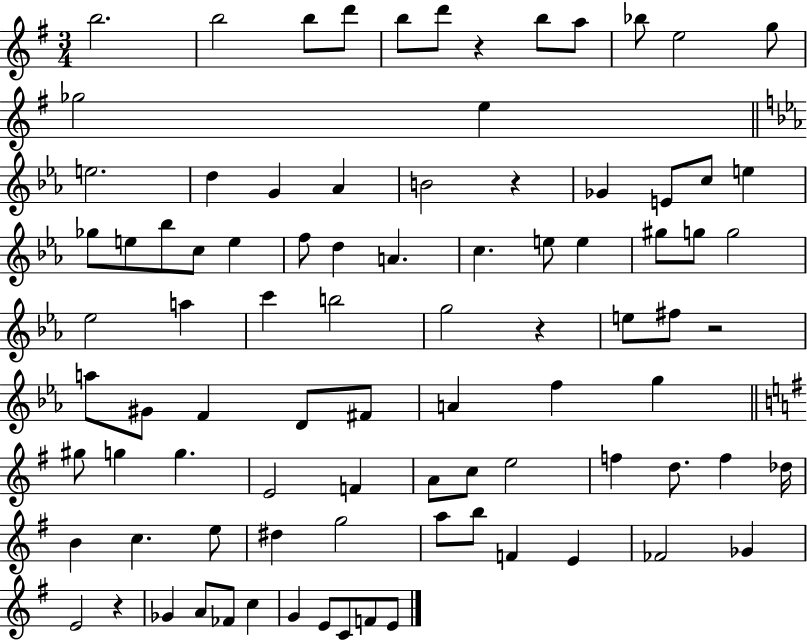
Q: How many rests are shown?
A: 5